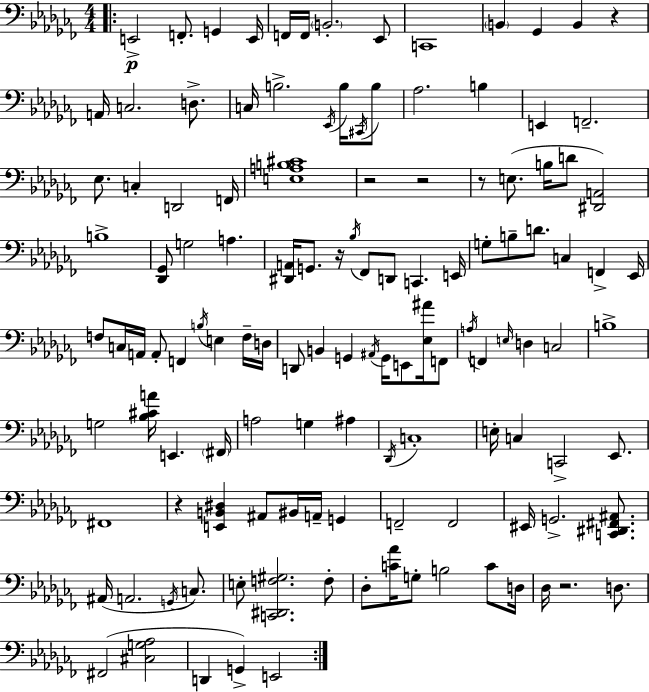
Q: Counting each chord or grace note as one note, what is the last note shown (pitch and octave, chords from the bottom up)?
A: E2